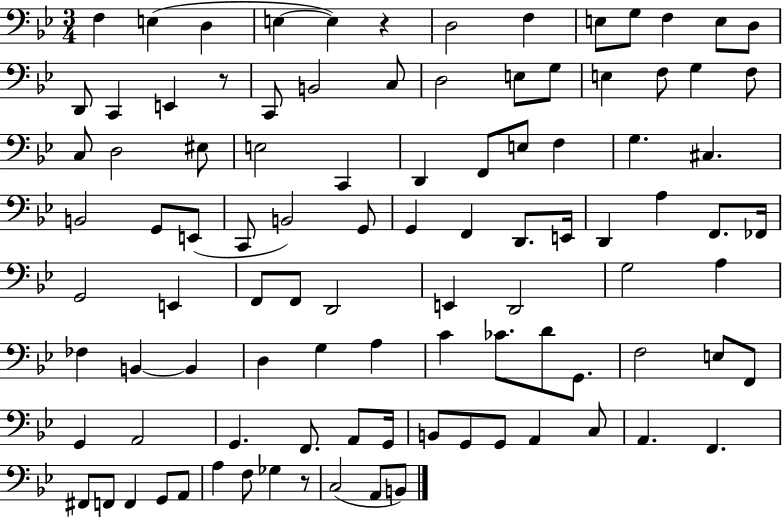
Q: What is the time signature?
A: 3/4